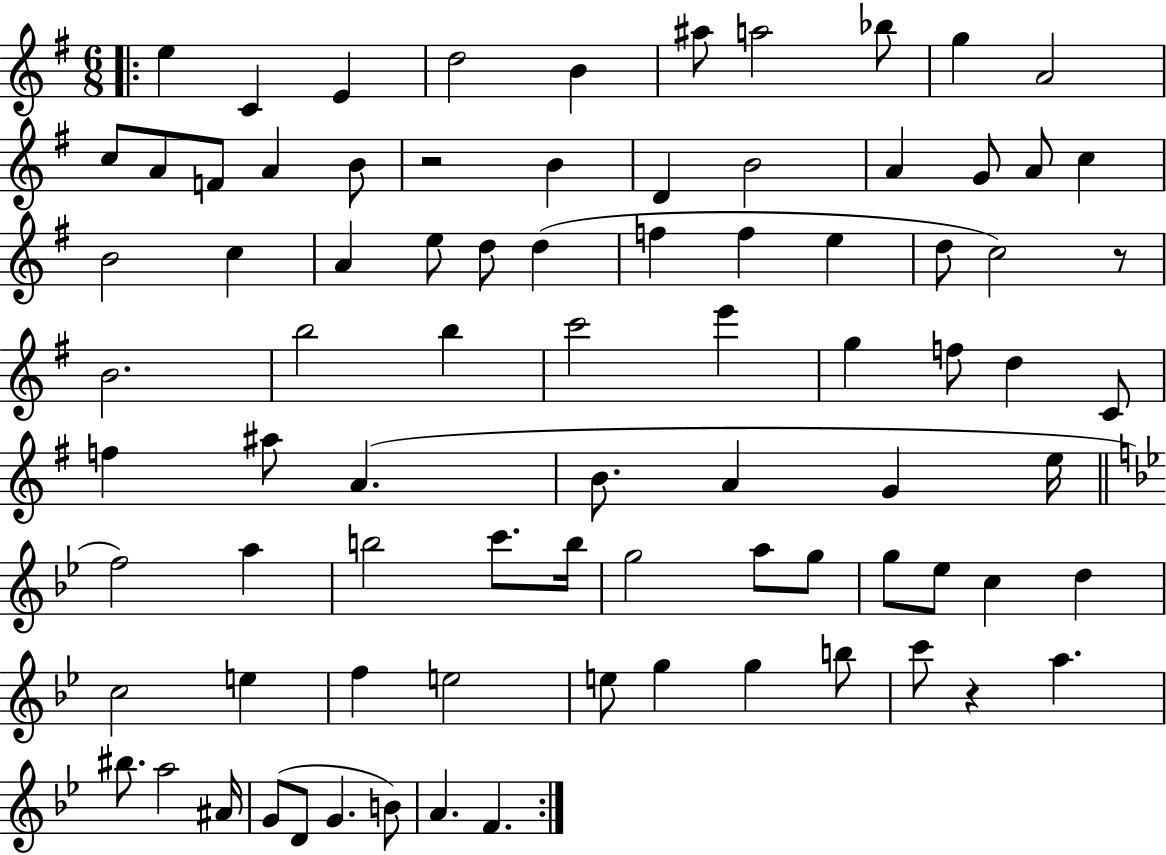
X:1
T:
M:6/8
L:1/8
K:G
|: e2 C2 E2 | d4 B2 | ^a =a4 _b | g2 A4 |
c A =F A2 B | z4 B2 | D2 B4 | A2 G A c2 |
B4 c2 | A2 e d (d2 | =f2 =f2 e2 | d c4) z |
B6 | b4 b2 | c'4 e'2 | g2 =f d2 C |
=f2 ^a (=A3 | B3/2 A2 G2 e/2 ||
K:Gm
f4) a2 | =b4 c'3/2 =b/2 | g4 a g | g e c2 d2 |
c4 =e2 | f2 =e4 | =e g2 g2 =b | c' z2 a3 |
^b3/2 a4 ^A/2 | (G D G3 =B) | A3 F3 :|